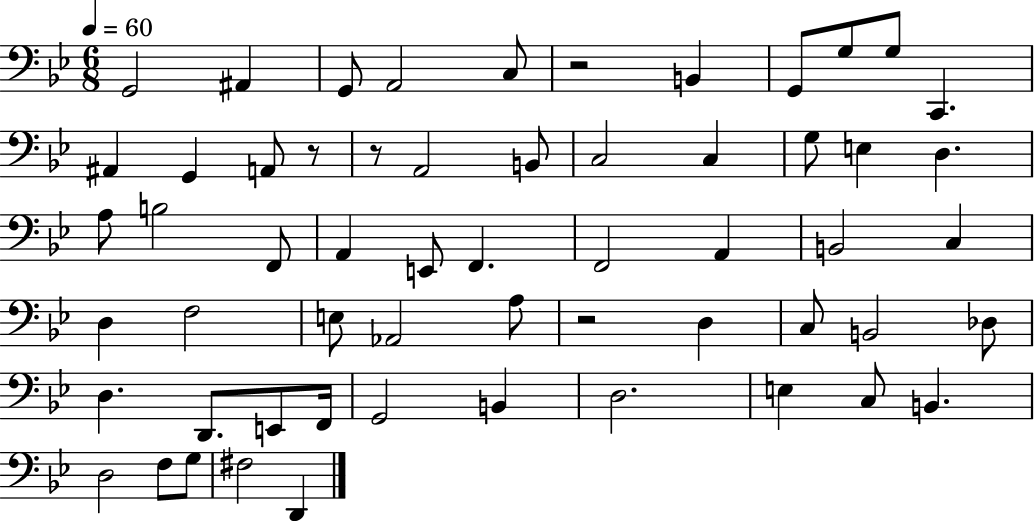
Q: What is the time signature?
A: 6/8